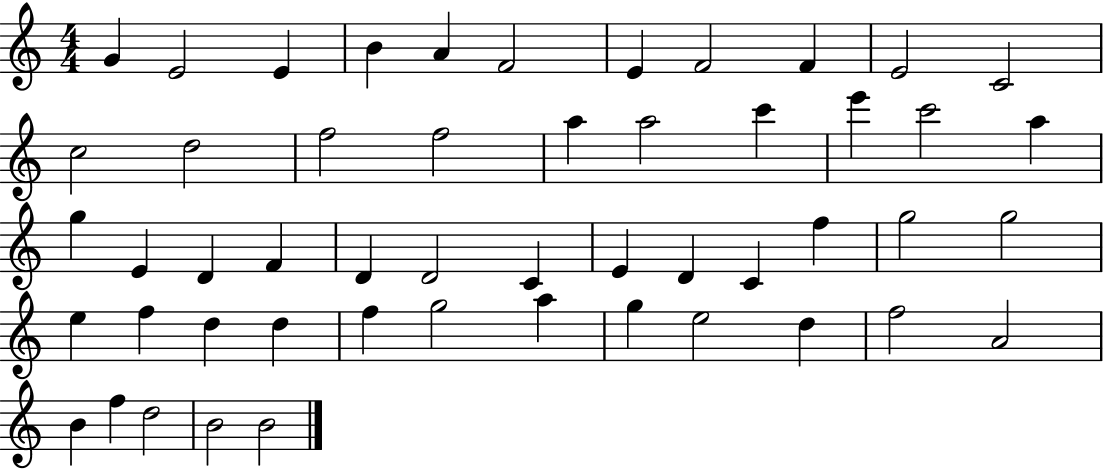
X:1
T:
M:4/4
L:1/8
K:C
G2 E4 E2 | B2 A2 F4 | E2 F4 F2 | E4 C4 |
c4 d4 | f4 f4 | a2 a4 c'2 | e'2 c'4 a2 |
g2 E2 D2 F2 | D2 D4 C2 | E2 D2 C2 f2 | g4 g4 |
e2 f2 d2 d2 | f2 g4 a2 | g2 e4 d2 | f4 A4 |
B2 f2 d4 | B4 B4 |]